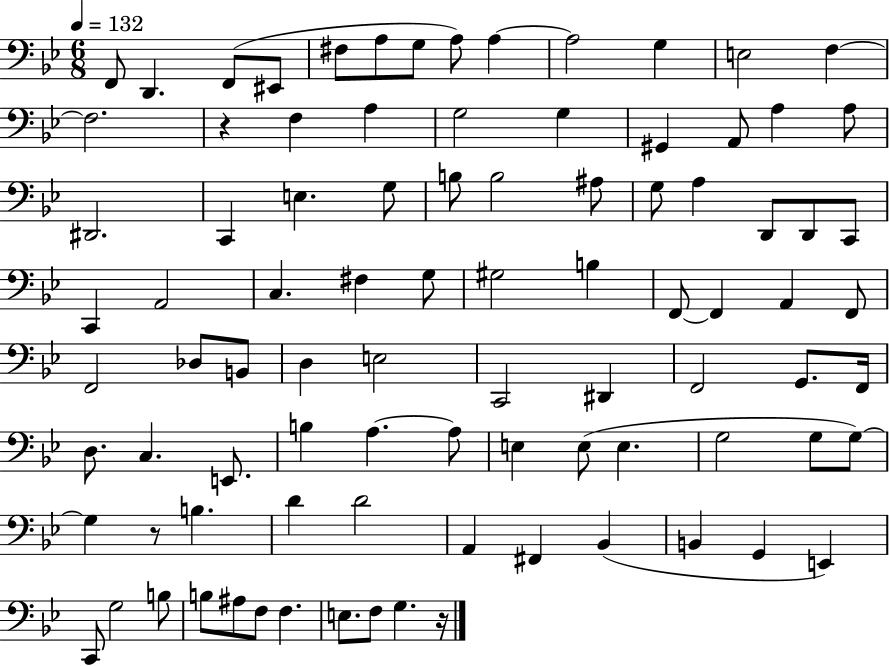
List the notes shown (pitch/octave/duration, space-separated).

F2/e D2/q. F2/e E#2/e F#3/e A3/e G3/e A3/e A3/q A3/h G3/q E3/h F3/q F3/h. R/q F3/q A3/q G3/h G3/q G#2/q A2/e A3/q A3/e D#2/h. C2/q E3/q. G3/e B3/e B3/h A#3/e G3/e A3/q D2/e D2/e C2/e C2/q A2/h C3/q. F#3/q G3/e G#3/h B3/q F2/e F2/q A2/q F2/e F2/h Db3/e B2/e D3/q E3/h C2/h D#2/q F2/h G2/e. F2/s D3/e. C3/q. E2/e. B3/q A3/q. A3/e E3/q E3/e E3/q. G3/h G3/e G3/e G3/q R/e B3/q. D4/q D4/h A2/q F#2/q Bb2/q B2/q G2/q E2/q C2/e G3/h B3/e B3/e A#3/e F3/e F3/q. E3/e. F3/e G3/q. R/s